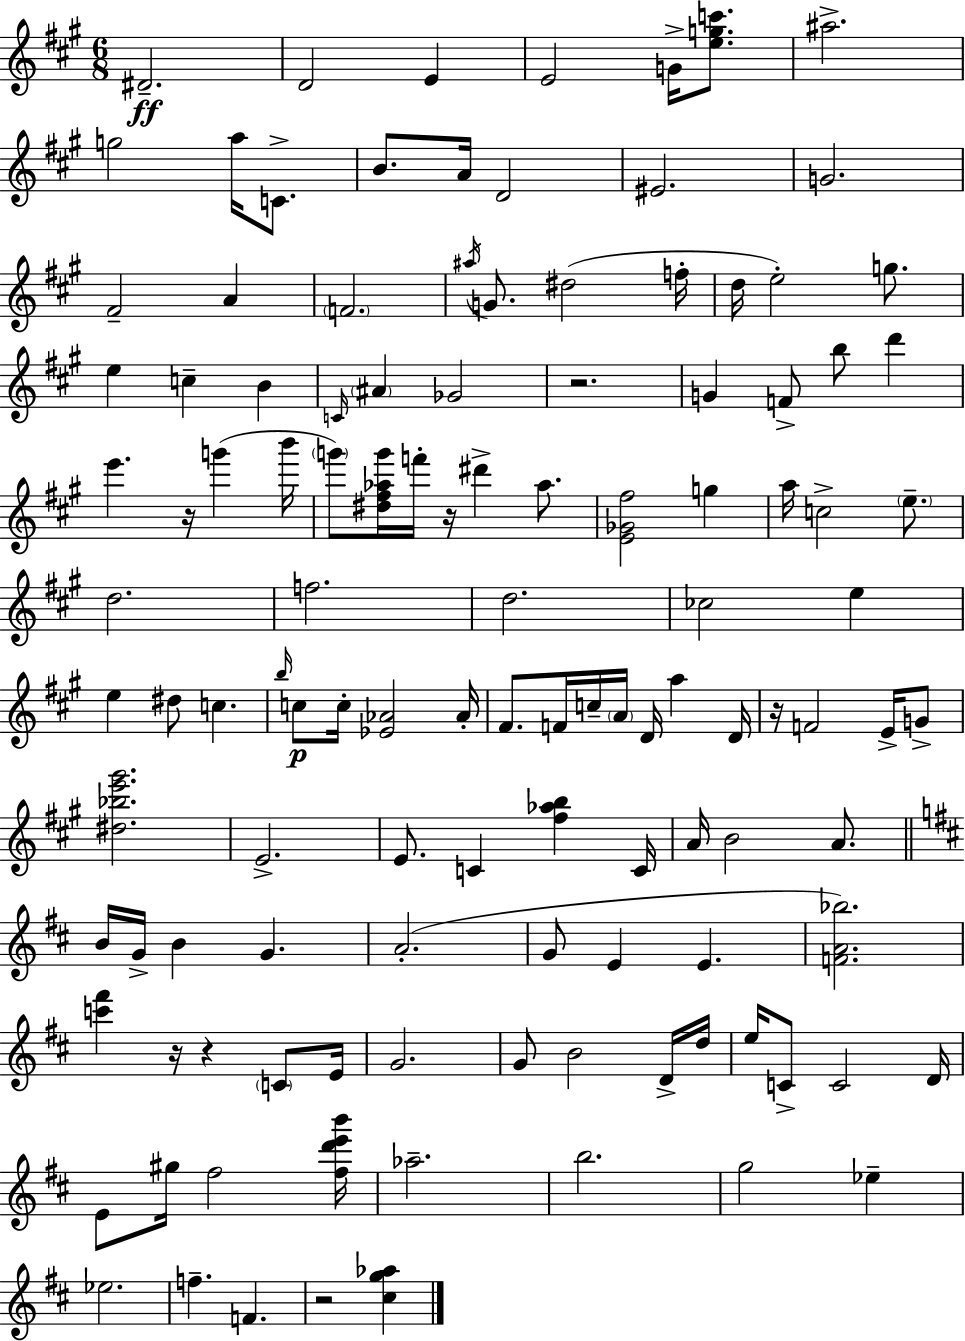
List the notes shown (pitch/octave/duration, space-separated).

D#4/h. D4/h E4/q E4/h G4/s [E5,G5,C6]/e. A#5/h. G5/h A5/s C4/e. B4/e. A4/s D4/h E#4/h. G4/h. F#4/h A4/q F4/h. {A#5/s} G4/e. D#5/h F5/s D5/s E5/h G5/e. E5/q C5/q B4/q {C4/s} A#4/q Gb4/h R/h. G4/q F4/e B5/e D6/q E6/q. R/s G6/q B6/s G6/e [D#5,F#5,Ab5,G6]/s F6/s R/s D#6/q Ab5/e. [E4,Gb4,F#5]/h G5/q A5/s C5/h E5/e. D5/h. F5/h. D5/h. Cb5/h E5/q E5/q D#5/e C5/q. {B5/s} C5/e C5/s [Eb4,Ab4]/h Ab4/s F#4/e. F4/s C5/s A4/s D4/s A5/q D4/s R/s F4/h E4/s G4/e [D#5,Bb5,E6,G#6]/h. E4/h. E4/e. C4/q [F#5,Ab5,B5]/q C4/s A4/s B4/h A4/e. B4/s G4/s B4/q G4/q. A4/h. G4/e E4/q E4/q. [F4,A4,Bb5]/h. [C6,F#6]/q R/s R/q C4/e E4/s G4/h. G4/e B4/h D4/s D5/s E5/s C4/e C4/h D4/s E4/e G#5/s F#5/h [F#5,D6,E6,B6]/s Ab5/h. B5/h. G5/h Eb5/q Eb5/h. F5/q. F4/q. R/h [C#5,G5,Ab5]/q